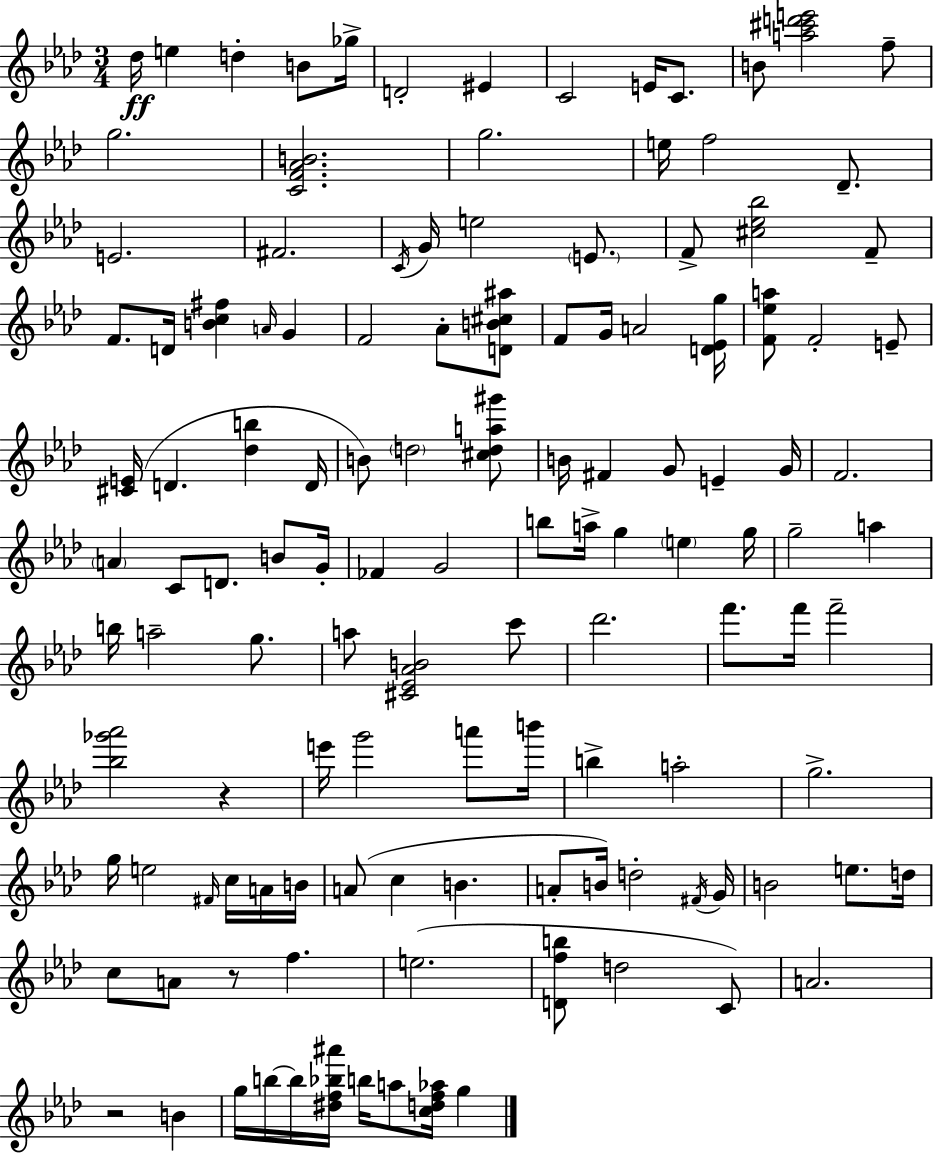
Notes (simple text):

Db5/s E5/q D5/q B4/e Gb5/s D4/h E#4/q C4/h E4/s C4/e. B4/e [A5,C#6,D6,E6]/h F5/e G5/h. [C4,F4,Ab4,B4]/h. G5/h. E5/s F5/h Db4/e. E4/h. F#4/h. {C4/s} G4/s E5/h E4/e. F4/e [C#5,Eb5,Bb5]/h F4/e F4/e. D4/s [B4,C5,F#5]/q {A4/s} G4/q F4/h Ab4/e [D4,B4,C#5,A#5]/e F4/e G4/s A4/h [D4,Eb4,G5]/s [F4,Eb5,A5]/e F4/h E4/e [C#4,E4]/s D4/q. [Db5,B5]/q D4/s B4/e D5/h [C#5,D5,A5,G#6]/e B4/s F#4/q G4/e E4/q G4/s F4/h. A4/q C4/e D4/e. B4/e G4/s Fb4/q G4/h B5/e A5/s G5/q E5/q G5/s G5/h A5/q B5/s A5/h G5/e. A5/e [C#4,Eb4,Ab4,B4]/h C6/e Db6/h. F6/e. F6/s F6/h [Bb5,Gb6,Ab6]/h R/q E6/s G6/h A6/e B6/s B5/q A5/h G5/h. G5/s E5/h {F#4/s} C5/s A4/s B4/s A4/e C5/q B4/q. A4/e B4/s D5/h {F#4/s} G4/s B4/h E5/e. D5/s C5/e A4/e R/e F5/q. E5/h. [D4,F5,B5]/e D5/h C4/e A4/h. R/h B4/q G5/s B5/s B5/s [D#5,F5,Bb5,A#6]/s B5/s A5/e [C5,D5,F5,Ab5]/s G5/q